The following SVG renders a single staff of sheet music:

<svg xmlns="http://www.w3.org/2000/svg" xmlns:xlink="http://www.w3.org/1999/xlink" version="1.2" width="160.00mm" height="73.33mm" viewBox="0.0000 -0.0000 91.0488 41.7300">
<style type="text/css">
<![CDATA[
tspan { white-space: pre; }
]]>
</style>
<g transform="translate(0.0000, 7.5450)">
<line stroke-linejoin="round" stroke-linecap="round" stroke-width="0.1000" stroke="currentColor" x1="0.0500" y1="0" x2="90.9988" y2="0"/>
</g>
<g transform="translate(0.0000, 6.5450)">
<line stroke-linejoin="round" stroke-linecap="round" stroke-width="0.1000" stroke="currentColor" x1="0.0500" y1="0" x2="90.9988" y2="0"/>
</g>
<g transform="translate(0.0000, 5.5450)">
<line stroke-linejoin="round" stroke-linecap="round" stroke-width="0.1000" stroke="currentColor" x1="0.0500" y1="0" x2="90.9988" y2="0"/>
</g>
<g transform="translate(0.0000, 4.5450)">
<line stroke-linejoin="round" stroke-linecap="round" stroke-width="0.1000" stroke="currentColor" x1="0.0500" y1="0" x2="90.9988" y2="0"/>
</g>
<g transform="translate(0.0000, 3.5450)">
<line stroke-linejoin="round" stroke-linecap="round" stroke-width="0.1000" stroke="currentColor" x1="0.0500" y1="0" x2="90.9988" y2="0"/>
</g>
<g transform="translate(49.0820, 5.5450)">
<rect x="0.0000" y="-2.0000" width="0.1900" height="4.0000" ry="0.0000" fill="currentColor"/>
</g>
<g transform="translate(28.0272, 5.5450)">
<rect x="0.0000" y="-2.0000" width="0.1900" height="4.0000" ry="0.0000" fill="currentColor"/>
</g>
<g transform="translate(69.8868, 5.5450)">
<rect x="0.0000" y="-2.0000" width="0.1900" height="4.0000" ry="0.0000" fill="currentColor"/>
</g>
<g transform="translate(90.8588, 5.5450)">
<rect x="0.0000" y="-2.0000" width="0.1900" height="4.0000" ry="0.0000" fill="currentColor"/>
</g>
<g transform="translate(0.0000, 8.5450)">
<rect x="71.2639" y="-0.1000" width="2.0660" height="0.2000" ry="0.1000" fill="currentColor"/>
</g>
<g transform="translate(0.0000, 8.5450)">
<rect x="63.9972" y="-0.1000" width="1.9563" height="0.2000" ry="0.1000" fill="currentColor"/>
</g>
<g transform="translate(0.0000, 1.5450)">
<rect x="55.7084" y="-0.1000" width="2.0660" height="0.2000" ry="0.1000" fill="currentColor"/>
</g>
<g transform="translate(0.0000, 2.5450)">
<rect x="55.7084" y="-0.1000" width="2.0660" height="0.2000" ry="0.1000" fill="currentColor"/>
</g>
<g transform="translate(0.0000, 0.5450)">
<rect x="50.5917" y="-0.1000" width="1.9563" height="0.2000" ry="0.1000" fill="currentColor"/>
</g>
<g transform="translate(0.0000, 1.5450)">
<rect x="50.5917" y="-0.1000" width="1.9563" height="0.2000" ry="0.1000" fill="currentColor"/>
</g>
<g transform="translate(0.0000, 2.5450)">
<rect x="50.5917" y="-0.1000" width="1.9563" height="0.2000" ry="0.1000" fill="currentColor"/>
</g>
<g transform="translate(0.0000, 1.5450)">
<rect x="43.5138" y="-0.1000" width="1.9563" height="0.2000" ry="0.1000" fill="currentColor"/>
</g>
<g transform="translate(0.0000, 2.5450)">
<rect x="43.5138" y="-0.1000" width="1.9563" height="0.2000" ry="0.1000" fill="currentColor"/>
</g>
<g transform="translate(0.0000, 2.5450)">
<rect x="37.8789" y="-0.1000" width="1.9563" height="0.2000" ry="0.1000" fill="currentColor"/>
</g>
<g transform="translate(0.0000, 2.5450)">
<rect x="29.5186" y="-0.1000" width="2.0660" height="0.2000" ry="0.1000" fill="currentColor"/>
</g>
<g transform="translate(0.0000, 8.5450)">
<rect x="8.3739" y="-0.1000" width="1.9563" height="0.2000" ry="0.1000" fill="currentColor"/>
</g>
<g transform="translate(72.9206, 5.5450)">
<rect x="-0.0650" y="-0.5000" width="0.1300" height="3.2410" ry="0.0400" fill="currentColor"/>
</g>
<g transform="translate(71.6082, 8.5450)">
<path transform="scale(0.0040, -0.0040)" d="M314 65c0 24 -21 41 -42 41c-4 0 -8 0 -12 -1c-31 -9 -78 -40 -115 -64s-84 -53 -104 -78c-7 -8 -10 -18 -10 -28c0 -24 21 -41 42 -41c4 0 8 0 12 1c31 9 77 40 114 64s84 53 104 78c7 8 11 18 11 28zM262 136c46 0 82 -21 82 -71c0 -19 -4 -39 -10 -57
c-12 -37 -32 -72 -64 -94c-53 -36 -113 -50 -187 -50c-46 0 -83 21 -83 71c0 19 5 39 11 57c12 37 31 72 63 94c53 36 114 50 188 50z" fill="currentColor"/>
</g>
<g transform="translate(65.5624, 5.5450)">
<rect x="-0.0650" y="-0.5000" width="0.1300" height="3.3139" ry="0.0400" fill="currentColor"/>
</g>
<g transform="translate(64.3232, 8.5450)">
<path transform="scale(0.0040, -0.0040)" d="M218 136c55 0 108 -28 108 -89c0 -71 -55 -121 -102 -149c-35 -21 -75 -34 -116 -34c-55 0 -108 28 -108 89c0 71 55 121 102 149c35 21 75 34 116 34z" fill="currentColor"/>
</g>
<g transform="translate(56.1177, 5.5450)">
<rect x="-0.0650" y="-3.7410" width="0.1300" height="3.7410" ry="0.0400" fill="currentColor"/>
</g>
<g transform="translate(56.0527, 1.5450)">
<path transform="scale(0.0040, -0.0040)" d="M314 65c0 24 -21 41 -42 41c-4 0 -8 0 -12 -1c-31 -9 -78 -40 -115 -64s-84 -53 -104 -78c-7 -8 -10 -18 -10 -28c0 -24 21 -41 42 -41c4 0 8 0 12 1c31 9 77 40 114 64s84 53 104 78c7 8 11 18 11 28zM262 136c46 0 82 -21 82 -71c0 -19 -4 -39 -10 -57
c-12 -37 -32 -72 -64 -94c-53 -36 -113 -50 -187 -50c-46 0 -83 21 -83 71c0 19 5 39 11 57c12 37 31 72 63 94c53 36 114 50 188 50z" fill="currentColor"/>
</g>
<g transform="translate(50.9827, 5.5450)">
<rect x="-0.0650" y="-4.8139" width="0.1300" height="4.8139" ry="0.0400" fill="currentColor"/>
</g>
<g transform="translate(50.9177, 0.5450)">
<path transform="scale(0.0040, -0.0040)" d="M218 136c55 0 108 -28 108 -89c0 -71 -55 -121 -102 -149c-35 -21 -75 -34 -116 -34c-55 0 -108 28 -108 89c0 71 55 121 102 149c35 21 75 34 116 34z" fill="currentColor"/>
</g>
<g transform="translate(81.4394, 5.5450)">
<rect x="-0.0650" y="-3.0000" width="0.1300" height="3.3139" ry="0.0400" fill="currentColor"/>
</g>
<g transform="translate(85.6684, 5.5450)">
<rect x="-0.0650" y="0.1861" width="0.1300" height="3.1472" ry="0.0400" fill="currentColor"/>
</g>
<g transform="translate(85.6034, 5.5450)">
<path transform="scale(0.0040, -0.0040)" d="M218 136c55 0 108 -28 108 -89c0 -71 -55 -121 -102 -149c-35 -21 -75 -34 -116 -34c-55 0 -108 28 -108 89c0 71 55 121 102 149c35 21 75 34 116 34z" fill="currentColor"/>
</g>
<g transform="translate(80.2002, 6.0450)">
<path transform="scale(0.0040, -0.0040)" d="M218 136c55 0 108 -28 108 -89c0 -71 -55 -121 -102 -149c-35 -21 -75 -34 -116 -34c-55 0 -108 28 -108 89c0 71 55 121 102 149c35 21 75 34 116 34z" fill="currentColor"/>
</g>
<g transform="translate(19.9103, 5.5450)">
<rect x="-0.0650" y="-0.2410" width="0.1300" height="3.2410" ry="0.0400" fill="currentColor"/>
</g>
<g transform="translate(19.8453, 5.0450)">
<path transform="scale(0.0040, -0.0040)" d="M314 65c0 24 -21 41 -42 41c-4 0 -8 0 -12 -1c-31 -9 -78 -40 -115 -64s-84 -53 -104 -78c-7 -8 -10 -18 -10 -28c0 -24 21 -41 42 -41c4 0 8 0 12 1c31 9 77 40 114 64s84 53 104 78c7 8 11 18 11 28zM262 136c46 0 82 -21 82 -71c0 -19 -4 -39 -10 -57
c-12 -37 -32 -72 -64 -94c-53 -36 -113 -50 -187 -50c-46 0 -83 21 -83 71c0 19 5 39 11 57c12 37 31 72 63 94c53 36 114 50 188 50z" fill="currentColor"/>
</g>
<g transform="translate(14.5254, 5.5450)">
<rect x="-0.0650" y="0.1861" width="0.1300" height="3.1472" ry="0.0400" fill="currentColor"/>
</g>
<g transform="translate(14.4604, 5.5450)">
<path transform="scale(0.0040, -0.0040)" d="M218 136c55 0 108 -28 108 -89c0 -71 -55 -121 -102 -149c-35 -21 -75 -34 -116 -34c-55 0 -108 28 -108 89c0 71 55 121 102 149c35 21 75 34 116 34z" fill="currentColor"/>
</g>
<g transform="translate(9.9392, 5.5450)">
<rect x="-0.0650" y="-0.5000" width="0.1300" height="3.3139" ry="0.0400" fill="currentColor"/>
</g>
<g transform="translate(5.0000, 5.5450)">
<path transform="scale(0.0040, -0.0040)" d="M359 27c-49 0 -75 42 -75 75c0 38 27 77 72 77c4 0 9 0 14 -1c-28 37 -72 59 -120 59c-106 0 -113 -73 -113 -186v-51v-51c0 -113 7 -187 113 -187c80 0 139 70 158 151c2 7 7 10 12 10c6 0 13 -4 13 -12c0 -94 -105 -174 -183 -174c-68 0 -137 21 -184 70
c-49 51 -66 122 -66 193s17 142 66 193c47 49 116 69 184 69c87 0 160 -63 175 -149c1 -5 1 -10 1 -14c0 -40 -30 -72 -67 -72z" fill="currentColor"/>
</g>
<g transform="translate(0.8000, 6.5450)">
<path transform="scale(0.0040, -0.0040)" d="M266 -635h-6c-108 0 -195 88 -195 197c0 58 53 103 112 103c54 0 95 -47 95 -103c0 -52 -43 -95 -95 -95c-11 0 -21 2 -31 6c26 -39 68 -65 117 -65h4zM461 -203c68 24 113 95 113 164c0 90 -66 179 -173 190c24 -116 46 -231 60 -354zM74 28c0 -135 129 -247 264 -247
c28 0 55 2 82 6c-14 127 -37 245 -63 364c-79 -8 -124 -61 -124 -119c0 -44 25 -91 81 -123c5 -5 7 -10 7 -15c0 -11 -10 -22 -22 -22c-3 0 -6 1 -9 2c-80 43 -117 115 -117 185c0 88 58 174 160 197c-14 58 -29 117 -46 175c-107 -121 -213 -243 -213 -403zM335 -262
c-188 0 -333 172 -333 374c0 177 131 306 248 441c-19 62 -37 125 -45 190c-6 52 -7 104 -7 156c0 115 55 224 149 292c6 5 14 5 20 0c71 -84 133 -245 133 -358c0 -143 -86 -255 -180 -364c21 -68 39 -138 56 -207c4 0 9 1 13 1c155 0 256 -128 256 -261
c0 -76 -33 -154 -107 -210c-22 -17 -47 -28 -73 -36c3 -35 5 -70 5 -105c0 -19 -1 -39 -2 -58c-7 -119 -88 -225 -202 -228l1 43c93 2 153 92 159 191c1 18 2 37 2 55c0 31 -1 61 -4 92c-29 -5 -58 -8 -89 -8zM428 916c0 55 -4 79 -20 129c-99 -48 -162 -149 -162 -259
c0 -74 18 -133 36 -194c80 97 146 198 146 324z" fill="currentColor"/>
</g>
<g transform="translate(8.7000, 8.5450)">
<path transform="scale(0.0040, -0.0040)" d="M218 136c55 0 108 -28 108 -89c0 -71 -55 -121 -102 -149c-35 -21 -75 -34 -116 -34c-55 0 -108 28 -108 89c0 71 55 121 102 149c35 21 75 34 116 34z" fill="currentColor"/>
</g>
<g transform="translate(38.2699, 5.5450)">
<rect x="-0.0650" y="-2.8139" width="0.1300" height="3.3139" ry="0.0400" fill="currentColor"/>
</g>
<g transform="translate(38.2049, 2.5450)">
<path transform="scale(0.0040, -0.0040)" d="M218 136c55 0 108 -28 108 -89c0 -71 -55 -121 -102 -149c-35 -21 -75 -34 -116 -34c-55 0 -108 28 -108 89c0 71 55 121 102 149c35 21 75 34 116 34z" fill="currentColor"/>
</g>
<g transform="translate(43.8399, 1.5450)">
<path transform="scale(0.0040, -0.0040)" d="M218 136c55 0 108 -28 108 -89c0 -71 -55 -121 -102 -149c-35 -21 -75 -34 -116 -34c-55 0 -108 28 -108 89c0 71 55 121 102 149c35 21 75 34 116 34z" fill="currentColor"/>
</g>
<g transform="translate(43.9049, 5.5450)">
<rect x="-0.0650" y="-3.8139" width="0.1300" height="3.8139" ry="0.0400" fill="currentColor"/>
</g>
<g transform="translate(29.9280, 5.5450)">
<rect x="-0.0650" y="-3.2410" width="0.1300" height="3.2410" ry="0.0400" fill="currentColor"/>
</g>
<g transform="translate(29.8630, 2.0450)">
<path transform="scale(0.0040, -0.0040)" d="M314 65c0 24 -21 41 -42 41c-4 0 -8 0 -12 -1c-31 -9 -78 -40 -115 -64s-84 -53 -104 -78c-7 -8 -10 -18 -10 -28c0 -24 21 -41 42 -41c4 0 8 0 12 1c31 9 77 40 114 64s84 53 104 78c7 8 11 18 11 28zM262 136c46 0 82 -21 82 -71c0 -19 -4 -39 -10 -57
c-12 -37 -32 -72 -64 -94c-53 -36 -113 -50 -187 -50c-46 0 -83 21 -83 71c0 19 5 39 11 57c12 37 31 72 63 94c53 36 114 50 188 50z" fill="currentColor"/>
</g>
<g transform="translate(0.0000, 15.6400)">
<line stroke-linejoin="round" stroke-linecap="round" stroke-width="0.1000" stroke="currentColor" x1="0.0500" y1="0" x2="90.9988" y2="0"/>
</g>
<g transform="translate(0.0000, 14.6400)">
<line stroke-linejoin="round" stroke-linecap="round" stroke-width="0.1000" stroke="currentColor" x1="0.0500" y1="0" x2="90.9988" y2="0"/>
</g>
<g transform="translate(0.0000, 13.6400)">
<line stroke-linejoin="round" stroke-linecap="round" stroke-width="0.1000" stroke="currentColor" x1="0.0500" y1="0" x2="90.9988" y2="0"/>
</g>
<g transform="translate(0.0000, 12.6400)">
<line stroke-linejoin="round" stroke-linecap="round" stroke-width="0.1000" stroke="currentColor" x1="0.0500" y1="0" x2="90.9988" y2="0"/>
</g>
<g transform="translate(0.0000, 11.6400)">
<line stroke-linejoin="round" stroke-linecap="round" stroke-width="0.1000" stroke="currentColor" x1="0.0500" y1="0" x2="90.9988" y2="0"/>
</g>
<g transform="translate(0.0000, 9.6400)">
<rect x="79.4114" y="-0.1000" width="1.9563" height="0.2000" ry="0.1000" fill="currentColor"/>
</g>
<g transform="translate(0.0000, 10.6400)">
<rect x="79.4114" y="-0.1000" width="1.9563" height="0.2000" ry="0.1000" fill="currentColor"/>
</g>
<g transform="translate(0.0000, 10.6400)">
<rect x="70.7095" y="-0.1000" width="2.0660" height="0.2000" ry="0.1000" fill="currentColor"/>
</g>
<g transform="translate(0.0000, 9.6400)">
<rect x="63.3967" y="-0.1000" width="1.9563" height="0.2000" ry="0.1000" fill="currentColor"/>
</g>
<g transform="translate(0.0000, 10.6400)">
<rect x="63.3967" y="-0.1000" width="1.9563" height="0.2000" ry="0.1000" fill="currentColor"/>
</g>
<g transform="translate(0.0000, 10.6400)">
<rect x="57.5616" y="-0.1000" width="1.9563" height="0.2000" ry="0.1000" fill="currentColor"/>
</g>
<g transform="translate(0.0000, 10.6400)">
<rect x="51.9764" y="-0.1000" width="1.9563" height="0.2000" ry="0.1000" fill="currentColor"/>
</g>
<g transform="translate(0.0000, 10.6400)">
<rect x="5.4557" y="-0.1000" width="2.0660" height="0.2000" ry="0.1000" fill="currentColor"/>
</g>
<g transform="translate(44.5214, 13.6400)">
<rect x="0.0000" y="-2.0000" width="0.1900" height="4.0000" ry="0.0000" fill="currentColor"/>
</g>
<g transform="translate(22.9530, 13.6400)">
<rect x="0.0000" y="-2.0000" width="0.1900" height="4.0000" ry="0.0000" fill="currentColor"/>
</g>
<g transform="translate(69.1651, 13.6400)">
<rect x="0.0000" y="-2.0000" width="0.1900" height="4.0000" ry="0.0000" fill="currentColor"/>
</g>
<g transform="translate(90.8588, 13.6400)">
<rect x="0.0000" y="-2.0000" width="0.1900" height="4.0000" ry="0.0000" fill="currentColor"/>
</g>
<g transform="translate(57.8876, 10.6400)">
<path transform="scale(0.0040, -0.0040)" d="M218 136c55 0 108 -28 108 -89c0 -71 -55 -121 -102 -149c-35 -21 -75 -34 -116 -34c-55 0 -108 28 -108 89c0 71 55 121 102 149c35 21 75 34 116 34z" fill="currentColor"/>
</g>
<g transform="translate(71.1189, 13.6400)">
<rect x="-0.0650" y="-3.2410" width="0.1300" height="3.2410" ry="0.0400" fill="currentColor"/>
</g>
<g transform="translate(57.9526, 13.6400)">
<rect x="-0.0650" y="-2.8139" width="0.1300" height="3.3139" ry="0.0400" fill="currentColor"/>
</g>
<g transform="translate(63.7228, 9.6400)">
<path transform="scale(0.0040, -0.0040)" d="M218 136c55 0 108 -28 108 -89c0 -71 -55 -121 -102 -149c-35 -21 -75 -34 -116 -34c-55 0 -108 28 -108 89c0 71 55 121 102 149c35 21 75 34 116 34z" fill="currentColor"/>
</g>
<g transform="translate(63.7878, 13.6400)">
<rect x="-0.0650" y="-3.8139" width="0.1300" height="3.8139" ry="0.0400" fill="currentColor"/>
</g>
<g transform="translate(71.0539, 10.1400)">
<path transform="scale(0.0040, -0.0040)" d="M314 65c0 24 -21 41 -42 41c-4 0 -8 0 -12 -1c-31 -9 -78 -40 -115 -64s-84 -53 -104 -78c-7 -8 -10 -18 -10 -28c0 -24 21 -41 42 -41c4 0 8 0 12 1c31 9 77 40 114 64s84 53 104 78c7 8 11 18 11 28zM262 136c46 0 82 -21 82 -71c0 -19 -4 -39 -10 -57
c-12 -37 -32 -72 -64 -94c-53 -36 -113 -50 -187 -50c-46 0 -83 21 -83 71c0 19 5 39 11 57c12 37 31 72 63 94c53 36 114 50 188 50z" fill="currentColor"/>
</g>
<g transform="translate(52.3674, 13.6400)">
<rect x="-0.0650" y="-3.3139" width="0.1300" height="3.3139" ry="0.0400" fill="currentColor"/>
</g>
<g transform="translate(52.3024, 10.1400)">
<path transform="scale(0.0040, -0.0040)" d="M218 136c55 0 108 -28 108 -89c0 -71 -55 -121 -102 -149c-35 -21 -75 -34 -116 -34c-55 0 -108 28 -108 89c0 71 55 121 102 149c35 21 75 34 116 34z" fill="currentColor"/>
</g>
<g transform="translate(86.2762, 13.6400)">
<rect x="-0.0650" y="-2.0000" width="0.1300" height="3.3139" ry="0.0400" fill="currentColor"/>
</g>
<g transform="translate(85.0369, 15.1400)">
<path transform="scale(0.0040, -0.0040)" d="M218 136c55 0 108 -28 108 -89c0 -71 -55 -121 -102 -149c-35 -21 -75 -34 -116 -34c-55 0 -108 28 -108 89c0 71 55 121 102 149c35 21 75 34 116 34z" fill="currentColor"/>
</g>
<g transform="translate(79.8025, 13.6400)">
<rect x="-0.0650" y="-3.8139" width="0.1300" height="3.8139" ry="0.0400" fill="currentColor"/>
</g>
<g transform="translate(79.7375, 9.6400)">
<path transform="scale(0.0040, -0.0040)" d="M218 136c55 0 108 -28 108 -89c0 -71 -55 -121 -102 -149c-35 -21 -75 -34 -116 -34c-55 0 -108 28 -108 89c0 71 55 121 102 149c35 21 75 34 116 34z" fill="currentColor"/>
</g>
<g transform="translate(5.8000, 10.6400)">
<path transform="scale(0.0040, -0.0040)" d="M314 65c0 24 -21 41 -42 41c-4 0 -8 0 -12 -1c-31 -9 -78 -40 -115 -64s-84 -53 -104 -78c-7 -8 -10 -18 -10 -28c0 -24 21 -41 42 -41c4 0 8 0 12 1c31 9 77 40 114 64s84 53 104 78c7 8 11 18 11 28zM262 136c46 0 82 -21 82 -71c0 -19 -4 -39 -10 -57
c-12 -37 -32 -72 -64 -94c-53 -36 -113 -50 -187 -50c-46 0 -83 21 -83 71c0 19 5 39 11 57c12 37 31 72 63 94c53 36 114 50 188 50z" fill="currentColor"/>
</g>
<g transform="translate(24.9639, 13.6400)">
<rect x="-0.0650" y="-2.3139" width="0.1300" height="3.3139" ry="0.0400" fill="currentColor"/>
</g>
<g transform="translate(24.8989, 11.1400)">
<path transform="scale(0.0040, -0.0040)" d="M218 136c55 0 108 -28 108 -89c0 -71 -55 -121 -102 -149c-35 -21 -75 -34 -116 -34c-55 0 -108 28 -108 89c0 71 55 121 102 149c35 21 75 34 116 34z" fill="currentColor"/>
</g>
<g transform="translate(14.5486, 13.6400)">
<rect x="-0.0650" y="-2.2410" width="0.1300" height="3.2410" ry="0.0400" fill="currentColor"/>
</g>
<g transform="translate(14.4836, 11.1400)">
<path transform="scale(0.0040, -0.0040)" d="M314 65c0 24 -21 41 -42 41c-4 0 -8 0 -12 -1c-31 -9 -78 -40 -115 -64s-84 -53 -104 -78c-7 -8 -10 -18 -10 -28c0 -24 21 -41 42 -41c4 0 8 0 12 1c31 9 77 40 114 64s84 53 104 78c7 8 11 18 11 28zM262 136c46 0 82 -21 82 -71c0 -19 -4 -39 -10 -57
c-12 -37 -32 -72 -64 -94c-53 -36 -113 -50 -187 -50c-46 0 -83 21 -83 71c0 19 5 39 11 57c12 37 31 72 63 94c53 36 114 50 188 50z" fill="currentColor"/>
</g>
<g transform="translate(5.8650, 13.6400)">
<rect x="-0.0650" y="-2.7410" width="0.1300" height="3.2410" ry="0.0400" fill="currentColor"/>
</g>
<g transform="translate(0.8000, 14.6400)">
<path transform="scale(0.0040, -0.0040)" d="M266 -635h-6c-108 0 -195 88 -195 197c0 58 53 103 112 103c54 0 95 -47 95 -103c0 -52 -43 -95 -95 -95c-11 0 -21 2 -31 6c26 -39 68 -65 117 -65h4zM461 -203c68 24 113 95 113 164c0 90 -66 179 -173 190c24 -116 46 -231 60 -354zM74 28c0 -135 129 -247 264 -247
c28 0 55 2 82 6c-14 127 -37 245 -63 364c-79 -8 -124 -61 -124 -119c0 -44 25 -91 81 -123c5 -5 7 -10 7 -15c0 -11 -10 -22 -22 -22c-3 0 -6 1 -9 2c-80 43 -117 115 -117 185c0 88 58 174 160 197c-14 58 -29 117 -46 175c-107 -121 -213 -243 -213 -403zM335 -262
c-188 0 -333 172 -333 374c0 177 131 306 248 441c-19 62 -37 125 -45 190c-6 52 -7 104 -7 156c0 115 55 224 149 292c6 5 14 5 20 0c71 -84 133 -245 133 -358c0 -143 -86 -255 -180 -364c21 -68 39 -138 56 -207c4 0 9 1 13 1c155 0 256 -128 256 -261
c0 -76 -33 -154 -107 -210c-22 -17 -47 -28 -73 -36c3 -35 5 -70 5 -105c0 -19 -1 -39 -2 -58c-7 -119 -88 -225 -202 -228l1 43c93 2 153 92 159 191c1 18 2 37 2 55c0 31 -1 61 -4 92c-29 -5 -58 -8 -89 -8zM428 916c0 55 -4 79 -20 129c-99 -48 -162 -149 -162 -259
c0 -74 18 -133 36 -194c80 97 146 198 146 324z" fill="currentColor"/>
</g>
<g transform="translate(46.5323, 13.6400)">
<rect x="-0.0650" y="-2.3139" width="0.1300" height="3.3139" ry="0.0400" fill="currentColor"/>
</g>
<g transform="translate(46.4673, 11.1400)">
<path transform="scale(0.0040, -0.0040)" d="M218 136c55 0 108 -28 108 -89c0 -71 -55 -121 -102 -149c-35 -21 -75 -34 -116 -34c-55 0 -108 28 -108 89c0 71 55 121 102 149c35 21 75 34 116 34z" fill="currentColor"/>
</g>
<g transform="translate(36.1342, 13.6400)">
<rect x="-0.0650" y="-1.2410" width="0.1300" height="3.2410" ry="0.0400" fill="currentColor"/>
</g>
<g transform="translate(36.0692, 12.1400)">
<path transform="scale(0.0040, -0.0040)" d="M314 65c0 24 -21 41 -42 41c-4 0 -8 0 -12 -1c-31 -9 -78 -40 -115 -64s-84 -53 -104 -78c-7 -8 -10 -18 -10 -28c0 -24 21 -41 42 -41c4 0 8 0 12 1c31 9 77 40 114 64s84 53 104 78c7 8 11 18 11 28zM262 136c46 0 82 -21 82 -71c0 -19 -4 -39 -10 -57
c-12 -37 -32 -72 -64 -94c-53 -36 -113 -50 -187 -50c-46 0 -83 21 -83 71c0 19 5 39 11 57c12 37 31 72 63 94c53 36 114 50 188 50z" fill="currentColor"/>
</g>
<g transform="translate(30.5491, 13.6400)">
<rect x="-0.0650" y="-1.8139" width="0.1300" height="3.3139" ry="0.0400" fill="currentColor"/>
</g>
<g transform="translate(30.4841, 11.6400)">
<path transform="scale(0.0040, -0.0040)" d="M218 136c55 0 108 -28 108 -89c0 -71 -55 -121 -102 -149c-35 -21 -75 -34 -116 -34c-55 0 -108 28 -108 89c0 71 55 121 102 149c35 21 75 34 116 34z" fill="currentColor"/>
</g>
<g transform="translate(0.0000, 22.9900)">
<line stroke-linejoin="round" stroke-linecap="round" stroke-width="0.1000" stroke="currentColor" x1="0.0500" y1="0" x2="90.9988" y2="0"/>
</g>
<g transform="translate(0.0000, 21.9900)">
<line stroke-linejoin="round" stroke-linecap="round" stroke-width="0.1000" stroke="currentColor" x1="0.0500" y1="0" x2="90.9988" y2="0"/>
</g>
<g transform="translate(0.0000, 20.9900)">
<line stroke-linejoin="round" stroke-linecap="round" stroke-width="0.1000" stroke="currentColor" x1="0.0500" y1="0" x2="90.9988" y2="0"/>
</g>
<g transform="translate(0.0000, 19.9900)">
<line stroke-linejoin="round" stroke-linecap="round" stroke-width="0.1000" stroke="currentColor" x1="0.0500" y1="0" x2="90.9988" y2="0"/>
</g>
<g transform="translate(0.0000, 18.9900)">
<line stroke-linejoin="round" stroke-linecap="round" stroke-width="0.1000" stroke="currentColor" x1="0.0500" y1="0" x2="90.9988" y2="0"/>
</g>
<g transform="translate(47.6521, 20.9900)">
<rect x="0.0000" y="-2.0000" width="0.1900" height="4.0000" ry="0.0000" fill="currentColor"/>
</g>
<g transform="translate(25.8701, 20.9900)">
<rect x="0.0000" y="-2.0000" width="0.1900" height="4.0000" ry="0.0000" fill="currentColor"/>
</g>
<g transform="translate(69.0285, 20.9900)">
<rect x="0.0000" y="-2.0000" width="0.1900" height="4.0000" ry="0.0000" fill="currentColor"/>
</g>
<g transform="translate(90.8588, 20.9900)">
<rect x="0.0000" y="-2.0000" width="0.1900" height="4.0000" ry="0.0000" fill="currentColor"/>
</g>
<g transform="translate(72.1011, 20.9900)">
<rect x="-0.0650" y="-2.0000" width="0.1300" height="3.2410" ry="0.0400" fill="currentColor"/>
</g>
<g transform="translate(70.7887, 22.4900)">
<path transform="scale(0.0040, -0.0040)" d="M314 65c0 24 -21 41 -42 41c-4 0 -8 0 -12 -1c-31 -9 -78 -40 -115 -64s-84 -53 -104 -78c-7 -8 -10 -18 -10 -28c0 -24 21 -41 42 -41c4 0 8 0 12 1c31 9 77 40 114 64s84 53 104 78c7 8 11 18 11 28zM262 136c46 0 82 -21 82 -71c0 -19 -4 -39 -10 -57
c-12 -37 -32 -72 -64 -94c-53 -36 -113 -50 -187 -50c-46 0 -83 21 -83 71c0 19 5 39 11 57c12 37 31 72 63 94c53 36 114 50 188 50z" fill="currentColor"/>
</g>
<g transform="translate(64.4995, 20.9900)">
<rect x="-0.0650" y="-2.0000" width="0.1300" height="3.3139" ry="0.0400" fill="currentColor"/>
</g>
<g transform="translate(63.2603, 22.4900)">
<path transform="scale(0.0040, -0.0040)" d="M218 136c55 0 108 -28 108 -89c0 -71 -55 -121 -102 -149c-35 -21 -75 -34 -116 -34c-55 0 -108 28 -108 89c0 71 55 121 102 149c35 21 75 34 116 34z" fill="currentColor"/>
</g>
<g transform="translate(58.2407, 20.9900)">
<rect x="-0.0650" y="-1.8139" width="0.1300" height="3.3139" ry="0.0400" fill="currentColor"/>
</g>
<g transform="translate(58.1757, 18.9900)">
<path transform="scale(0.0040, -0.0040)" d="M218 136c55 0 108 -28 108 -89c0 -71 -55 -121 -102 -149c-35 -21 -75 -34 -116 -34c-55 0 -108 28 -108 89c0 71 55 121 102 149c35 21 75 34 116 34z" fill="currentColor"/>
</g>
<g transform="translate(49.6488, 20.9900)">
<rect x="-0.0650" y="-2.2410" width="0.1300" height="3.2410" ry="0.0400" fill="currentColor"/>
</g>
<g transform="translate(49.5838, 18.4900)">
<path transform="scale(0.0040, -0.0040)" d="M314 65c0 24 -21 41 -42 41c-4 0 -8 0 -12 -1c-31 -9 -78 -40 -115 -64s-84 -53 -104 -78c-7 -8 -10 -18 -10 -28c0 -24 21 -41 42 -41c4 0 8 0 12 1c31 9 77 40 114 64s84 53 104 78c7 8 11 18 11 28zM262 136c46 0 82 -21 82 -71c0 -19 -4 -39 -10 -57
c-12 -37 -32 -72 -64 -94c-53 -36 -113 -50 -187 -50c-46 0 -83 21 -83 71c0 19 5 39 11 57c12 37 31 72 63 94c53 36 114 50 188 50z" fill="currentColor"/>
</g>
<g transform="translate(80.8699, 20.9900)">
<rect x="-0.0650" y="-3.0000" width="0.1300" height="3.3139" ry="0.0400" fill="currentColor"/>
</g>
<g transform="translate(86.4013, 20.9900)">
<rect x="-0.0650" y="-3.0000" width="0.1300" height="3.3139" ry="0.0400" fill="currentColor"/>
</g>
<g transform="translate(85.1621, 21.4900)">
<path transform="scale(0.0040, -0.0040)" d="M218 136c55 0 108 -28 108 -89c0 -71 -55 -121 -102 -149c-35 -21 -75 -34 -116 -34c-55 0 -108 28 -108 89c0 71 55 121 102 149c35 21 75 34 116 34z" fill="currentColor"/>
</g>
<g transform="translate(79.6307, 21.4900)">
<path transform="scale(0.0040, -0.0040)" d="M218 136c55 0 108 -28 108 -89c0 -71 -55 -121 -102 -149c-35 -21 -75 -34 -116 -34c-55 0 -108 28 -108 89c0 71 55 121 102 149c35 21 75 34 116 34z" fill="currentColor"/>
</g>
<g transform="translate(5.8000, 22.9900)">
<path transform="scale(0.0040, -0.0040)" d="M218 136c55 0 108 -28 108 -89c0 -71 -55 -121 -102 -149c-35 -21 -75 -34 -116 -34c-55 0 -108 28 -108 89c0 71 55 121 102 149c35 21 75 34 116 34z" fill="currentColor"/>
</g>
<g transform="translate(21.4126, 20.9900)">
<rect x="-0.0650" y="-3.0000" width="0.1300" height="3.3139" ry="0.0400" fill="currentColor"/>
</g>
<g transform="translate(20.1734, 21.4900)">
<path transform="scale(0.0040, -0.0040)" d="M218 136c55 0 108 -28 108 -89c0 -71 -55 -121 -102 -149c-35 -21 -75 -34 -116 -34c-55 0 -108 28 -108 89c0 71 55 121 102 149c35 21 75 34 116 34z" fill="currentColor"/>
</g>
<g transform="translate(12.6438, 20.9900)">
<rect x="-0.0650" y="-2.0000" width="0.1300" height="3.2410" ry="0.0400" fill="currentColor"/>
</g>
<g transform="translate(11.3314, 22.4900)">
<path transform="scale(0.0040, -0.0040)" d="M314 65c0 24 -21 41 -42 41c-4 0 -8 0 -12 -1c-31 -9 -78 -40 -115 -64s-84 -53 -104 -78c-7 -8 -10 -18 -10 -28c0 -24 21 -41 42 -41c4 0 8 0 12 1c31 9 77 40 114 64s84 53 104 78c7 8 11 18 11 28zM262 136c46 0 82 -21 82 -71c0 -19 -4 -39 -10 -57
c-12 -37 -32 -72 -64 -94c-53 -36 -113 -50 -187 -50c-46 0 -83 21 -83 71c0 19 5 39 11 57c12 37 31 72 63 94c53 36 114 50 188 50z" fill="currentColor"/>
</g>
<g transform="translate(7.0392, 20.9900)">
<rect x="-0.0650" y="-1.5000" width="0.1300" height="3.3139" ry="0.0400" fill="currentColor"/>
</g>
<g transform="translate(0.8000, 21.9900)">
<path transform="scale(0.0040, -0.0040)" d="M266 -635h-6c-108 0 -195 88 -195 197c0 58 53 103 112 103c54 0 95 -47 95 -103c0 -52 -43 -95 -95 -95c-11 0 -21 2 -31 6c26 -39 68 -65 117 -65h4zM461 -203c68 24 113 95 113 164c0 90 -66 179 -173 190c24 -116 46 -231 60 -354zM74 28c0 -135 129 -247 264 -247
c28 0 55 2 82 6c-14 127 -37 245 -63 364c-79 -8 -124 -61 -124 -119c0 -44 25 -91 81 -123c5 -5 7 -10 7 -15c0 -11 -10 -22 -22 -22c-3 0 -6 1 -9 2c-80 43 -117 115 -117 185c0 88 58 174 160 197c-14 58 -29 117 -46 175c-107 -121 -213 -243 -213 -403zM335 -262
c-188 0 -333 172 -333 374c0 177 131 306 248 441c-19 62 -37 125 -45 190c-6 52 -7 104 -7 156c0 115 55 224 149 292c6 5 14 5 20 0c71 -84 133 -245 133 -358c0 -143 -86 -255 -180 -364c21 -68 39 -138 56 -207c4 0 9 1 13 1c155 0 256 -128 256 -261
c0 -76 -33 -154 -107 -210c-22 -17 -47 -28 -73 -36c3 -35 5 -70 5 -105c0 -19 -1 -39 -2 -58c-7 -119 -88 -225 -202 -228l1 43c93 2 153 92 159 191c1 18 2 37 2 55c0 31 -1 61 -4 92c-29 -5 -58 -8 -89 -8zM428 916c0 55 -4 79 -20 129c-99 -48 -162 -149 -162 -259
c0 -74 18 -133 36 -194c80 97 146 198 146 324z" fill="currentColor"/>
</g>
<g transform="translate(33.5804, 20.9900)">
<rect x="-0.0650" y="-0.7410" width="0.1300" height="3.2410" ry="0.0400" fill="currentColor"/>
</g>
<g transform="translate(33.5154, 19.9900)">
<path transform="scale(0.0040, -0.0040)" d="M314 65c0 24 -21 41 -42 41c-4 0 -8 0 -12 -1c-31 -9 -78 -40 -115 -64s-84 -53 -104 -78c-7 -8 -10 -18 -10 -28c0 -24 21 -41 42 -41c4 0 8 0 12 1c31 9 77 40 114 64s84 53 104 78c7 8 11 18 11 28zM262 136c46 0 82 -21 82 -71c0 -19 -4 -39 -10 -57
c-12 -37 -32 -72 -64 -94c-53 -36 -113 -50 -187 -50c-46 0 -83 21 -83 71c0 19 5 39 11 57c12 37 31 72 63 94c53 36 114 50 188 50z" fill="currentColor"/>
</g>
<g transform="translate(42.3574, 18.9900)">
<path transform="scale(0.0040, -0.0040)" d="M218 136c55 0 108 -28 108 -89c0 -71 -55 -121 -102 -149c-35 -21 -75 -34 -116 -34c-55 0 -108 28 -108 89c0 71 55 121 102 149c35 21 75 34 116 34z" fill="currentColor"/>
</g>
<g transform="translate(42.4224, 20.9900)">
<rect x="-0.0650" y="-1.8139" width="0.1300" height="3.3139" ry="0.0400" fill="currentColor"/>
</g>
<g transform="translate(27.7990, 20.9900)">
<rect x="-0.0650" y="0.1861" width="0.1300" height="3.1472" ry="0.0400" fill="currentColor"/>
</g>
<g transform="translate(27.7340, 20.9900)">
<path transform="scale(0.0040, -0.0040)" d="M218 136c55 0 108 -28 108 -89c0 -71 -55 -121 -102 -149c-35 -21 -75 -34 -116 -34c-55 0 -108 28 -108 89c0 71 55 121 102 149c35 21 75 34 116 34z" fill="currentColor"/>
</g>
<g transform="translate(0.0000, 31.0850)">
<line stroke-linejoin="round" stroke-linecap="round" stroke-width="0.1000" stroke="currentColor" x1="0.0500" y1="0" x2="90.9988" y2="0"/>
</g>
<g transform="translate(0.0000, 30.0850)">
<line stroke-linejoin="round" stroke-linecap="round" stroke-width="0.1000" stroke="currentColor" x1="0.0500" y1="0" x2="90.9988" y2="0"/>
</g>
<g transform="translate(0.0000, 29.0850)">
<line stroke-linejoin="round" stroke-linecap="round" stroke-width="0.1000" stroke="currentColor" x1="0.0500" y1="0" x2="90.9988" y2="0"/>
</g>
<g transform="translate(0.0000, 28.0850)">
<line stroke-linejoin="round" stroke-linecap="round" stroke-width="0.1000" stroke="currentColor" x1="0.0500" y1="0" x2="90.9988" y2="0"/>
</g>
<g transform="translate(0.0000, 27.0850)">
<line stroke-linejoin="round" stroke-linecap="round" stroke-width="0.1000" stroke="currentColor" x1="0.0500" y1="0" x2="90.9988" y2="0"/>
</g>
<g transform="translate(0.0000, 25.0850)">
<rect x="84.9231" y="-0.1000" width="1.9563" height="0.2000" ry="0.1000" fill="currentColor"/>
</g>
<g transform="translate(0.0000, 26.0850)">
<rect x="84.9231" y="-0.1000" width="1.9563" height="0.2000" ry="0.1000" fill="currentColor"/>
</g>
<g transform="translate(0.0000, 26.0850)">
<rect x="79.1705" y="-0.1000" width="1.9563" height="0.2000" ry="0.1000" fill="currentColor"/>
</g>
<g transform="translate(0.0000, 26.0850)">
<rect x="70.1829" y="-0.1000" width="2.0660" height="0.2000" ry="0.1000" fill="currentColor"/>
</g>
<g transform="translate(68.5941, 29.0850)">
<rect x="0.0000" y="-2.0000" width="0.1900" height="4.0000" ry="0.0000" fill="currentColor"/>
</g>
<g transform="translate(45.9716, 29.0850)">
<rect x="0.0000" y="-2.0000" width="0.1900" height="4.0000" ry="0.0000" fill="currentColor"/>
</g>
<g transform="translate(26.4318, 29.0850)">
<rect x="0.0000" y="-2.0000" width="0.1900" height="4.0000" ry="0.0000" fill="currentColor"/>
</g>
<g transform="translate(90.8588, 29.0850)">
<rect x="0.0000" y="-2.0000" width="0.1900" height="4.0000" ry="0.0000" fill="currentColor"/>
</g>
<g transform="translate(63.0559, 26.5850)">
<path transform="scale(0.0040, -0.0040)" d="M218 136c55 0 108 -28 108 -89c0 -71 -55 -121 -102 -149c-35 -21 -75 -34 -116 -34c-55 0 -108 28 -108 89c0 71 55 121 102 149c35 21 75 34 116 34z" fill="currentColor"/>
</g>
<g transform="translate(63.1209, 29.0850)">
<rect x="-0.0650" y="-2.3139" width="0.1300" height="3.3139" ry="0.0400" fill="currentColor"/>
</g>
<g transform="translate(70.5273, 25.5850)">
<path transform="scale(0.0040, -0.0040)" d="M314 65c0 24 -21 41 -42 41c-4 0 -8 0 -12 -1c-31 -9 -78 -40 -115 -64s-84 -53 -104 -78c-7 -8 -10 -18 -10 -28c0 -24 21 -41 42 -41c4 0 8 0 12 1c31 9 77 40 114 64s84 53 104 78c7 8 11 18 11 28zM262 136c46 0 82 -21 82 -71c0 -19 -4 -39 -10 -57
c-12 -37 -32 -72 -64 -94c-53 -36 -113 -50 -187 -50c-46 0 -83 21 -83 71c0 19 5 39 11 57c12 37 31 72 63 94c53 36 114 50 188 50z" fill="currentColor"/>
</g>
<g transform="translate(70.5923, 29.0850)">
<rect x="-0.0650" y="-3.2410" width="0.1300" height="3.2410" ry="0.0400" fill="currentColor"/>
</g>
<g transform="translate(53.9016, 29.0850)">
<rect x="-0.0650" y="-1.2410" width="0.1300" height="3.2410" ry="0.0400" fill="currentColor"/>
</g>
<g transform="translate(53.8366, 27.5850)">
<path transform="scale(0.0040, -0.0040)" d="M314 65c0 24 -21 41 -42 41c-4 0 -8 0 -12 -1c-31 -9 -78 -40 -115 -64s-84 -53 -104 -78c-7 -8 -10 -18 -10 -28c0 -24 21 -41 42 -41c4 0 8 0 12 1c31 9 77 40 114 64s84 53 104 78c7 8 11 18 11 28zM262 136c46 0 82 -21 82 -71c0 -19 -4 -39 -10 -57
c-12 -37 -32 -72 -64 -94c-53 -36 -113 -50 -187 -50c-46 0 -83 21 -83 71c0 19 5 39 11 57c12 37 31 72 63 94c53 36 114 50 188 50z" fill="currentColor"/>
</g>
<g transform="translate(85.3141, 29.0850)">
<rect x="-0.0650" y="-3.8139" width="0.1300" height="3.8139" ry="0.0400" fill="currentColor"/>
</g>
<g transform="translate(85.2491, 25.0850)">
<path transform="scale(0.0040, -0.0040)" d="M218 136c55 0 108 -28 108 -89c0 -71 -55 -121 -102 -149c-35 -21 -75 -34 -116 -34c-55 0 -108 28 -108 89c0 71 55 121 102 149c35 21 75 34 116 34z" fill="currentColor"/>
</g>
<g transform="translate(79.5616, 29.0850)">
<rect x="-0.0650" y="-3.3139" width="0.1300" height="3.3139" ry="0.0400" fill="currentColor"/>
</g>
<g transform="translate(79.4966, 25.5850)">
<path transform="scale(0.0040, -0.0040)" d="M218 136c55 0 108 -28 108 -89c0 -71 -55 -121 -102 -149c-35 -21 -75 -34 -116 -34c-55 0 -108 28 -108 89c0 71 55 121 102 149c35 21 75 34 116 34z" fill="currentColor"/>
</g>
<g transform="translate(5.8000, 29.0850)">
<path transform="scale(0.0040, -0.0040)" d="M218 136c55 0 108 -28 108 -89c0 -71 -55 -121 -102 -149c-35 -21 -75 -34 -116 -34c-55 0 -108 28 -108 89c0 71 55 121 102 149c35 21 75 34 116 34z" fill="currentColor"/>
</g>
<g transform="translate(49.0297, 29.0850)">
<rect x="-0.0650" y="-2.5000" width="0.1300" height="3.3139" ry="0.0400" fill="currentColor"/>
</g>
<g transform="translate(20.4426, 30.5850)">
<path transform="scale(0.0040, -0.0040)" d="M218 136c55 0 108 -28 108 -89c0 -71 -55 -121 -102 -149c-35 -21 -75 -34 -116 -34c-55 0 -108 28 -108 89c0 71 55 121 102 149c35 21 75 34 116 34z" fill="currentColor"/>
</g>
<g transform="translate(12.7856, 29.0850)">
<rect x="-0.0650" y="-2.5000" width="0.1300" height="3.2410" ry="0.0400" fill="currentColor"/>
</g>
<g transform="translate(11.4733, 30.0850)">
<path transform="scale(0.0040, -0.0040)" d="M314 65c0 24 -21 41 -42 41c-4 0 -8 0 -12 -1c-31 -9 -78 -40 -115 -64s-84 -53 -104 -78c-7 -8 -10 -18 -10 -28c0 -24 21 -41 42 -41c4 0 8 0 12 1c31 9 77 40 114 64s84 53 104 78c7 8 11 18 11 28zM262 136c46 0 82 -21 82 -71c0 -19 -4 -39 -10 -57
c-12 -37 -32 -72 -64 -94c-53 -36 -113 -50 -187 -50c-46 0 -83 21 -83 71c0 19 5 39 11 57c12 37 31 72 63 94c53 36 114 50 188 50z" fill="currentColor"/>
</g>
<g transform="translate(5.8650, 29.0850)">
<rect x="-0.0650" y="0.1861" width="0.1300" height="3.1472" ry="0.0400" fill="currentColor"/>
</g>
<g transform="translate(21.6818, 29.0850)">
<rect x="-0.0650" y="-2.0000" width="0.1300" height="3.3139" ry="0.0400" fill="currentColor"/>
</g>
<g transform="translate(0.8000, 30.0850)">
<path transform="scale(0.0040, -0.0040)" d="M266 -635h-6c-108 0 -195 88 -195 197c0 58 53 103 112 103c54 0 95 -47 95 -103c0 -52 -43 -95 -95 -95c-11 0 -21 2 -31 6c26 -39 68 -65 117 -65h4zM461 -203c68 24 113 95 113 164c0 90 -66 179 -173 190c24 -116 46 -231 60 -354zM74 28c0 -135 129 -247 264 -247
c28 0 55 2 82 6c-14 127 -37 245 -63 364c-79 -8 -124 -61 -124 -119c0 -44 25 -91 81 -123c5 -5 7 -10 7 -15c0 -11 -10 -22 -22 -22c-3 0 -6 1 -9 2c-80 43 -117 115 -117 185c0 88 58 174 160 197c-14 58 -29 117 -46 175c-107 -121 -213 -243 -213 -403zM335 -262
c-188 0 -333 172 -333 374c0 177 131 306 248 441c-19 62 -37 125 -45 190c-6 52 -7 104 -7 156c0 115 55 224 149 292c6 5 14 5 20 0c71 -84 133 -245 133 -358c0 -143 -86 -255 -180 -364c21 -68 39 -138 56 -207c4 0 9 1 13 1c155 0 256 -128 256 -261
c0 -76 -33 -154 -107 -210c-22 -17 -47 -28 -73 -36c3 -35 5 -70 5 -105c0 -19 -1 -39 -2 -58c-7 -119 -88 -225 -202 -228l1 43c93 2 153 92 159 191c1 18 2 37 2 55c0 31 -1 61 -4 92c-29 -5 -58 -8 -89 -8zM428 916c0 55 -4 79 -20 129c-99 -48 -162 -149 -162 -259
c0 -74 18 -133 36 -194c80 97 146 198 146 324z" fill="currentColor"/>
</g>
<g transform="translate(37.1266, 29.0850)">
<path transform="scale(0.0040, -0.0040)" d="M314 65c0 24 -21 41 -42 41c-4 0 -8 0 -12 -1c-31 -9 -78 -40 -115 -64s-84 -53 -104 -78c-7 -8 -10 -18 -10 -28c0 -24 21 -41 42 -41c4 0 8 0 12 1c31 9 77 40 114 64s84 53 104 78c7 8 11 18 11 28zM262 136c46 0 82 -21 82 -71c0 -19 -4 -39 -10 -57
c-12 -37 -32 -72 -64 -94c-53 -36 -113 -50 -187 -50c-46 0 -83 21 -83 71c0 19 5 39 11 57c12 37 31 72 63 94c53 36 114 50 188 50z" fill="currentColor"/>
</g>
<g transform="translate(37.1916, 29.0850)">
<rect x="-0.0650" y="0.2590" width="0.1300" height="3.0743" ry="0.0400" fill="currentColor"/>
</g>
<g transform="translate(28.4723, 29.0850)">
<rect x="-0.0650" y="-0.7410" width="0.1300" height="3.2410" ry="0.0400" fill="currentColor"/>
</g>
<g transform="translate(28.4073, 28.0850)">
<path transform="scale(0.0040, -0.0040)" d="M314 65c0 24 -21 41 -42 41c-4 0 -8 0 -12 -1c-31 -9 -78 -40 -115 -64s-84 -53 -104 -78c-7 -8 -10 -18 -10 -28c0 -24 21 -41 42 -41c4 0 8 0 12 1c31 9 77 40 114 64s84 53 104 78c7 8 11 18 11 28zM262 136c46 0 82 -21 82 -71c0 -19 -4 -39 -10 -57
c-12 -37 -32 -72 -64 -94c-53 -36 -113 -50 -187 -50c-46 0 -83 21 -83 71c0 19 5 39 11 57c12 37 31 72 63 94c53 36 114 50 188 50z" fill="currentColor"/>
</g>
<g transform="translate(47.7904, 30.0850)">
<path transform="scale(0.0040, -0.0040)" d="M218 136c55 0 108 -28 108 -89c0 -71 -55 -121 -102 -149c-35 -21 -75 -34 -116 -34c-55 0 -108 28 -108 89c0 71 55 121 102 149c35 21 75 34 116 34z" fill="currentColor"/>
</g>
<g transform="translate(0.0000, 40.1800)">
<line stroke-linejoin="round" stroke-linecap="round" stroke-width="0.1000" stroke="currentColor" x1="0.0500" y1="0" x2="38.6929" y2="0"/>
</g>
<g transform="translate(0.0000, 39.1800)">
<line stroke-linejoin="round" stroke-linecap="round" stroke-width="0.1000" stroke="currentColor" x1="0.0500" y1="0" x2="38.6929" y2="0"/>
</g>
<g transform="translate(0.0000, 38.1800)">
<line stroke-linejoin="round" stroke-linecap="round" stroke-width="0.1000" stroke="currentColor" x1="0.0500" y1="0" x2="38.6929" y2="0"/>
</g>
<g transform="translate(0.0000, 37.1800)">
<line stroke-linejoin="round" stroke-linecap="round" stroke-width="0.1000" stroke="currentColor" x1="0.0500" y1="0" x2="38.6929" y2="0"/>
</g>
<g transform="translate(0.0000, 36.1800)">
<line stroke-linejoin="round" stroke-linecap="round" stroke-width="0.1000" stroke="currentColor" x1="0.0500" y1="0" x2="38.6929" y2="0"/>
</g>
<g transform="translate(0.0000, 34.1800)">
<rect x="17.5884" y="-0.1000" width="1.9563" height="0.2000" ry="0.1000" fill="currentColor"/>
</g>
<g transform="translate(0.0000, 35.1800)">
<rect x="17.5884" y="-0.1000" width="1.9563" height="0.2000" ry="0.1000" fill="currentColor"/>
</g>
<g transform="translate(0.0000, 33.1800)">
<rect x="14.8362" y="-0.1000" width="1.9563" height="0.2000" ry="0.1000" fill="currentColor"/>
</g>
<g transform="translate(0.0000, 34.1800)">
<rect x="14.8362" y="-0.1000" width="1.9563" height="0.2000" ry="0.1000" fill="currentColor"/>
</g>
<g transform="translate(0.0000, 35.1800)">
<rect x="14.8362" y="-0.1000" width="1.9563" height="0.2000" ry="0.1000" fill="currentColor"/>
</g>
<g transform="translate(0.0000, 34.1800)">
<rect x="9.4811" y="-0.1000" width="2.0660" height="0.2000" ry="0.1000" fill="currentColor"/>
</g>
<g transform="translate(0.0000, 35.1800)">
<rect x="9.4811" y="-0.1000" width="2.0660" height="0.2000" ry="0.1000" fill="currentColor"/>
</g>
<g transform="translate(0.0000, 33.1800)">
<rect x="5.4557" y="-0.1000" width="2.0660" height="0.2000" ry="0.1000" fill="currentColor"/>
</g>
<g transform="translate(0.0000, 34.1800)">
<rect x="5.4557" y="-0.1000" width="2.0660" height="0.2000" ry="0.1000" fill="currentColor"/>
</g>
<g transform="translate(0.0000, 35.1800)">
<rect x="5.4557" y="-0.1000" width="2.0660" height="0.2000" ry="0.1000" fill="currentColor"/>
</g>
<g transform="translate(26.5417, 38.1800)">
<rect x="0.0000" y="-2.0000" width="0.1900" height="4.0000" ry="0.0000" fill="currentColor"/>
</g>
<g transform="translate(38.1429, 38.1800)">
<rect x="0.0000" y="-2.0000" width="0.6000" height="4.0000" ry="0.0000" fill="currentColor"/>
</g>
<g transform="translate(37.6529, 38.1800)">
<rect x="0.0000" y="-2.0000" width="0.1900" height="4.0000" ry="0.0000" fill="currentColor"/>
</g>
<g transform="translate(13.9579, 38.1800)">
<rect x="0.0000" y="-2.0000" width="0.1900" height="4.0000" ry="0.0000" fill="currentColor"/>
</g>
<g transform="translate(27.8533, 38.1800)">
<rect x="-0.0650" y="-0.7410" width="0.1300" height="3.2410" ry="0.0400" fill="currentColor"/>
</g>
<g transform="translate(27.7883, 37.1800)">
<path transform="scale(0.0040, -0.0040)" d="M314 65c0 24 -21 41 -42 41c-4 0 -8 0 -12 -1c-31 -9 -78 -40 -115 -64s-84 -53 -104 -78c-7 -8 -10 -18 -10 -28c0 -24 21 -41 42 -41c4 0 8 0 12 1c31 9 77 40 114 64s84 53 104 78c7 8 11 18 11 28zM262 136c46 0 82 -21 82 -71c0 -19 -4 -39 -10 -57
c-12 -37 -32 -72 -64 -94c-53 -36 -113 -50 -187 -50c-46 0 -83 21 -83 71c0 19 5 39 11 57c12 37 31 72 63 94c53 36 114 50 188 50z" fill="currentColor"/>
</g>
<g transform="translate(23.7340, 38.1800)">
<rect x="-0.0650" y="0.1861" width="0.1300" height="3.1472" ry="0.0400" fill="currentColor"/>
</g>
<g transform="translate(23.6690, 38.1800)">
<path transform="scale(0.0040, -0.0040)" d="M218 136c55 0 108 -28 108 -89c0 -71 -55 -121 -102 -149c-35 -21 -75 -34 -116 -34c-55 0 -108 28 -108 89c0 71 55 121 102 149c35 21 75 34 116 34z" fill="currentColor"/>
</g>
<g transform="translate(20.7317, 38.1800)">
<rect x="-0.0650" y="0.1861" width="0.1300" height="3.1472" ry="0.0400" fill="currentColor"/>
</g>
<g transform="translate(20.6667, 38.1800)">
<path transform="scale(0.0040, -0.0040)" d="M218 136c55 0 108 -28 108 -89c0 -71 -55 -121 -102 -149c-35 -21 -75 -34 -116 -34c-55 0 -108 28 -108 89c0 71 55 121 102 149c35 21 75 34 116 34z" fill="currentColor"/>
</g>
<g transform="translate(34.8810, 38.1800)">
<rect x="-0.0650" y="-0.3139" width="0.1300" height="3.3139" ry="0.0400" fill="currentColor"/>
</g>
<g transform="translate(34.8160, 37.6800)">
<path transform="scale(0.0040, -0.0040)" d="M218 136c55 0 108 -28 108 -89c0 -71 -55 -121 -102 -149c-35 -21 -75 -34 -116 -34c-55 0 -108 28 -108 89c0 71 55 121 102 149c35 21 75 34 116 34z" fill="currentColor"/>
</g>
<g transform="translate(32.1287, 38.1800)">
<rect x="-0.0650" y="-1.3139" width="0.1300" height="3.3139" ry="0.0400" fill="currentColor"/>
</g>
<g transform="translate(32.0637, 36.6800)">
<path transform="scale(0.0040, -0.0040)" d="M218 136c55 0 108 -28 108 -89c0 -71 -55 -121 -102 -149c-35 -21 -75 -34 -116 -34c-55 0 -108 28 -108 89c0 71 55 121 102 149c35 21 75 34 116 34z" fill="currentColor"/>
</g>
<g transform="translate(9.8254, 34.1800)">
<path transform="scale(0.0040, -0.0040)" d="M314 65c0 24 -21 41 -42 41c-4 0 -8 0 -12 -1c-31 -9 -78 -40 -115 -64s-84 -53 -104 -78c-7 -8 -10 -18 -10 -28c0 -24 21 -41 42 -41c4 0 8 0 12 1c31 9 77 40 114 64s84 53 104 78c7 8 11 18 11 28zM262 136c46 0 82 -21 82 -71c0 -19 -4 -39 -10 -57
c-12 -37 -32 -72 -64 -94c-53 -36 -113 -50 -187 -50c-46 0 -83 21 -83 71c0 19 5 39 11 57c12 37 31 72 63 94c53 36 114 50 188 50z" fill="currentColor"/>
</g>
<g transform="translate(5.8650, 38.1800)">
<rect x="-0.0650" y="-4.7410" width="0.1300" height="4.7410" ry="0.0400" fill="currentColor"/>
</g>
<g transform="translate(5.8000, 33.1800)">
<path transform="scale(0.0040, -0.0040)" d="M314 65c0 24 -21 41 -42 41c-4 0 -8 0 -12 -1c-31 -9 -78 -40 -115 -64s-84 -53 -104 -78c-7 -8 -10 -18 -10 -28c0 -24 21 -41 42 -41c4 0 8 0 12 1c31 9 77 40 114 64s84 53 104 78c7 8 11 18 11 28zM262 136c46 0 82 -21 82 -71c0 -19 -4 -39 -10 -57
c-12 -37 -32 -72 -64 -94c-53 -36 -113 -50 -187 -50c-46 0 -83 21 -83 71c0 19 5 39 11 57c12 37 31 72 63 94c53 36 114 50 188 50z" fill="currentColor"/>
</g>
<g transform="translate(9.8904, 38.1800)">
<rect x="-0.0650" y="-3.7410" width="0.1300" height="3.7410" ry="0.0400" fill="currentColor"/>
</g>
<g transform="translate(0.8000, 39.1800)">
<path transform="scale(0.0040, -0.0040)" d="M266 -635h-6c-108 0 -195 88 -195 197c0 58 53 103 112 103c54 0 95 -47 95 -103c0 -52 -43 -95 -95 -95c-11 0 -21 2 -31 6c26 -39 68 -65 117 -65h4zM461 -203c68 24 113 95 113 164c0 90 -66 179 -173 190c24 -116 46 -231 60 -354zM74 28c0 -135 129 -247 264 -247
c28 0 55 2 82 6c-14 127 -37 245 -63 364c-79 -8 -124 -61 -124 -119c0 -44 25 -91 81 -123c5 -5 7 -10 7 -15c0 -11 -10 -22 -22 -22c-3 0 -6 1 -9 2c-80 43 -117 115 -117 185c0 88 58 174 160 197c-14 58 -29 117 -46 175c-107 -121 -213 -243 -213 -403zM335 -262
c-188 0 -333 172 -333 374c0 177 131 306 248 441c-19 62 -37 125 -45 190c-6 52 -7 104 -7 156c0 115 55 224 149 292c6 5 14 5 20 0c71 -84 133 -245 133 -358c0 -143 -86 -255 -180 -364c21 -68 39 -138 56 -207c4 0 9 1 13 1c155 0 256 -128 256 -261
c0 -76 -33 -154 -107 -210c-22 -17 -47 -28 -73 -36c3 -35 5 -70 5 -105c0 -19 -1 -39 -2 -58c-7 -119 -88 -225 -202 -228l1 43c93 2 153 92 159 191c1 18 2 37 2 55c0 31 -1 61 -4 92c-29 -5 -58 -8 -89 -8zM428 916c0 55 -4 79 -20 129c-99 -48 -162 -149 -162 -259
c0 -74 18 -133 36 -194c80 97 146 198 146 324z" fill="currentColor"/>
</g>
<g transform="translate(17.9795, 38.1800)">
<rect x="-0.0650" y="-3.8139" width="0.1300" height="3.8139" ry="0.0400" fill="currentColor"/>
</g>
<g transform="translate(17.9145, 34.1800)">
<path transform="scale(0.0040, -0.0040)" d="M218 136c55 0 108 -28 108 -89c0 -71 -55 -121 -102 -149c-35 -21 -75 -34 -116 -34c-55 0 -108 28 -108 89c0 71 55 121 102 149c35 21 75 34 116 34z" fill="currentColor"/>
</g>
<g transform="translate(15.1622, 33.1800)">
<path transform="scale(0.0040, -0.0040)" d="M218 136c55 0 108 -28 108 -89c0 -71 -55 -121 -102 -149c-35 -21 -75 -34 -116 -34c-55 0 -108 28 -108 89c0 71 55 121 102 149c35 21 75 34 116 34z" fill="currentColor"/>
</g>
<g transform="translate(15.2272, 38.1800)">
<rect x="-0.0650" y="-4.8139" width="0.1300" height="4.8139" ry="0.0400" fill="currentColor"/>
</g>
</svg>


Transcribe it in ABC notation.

X:1
T:
M:C
L:1/8
K:C
C2 B2 c4 | b4 a2 c'2 | e'2 c'4 C2 | C4 A2 B2 |
a4 g4 | g2 f2 e4 | g2 b2 a2 c'2 | b4 c'2 F2 |
E2 F4 A2 | B2 d4 f2 | g4 f2 F2 | F4 A2 A2 |
B2 G4 F2 | d4 B4 | G2 e4 g2 | b4 b2 c'2 |
e'4 c'4 | e'2 c'2 B2 B2 | d4 e2 c2 |]